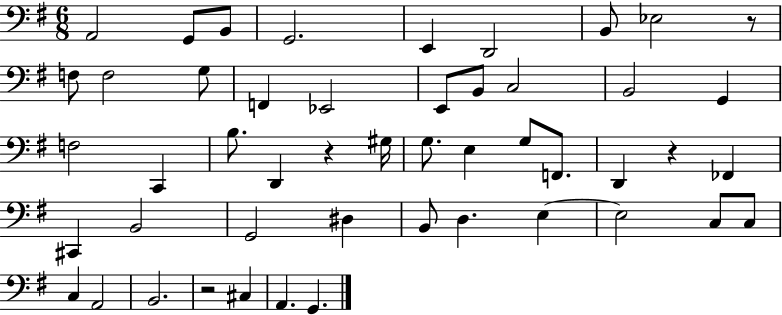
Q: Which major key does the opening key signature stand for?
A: G major